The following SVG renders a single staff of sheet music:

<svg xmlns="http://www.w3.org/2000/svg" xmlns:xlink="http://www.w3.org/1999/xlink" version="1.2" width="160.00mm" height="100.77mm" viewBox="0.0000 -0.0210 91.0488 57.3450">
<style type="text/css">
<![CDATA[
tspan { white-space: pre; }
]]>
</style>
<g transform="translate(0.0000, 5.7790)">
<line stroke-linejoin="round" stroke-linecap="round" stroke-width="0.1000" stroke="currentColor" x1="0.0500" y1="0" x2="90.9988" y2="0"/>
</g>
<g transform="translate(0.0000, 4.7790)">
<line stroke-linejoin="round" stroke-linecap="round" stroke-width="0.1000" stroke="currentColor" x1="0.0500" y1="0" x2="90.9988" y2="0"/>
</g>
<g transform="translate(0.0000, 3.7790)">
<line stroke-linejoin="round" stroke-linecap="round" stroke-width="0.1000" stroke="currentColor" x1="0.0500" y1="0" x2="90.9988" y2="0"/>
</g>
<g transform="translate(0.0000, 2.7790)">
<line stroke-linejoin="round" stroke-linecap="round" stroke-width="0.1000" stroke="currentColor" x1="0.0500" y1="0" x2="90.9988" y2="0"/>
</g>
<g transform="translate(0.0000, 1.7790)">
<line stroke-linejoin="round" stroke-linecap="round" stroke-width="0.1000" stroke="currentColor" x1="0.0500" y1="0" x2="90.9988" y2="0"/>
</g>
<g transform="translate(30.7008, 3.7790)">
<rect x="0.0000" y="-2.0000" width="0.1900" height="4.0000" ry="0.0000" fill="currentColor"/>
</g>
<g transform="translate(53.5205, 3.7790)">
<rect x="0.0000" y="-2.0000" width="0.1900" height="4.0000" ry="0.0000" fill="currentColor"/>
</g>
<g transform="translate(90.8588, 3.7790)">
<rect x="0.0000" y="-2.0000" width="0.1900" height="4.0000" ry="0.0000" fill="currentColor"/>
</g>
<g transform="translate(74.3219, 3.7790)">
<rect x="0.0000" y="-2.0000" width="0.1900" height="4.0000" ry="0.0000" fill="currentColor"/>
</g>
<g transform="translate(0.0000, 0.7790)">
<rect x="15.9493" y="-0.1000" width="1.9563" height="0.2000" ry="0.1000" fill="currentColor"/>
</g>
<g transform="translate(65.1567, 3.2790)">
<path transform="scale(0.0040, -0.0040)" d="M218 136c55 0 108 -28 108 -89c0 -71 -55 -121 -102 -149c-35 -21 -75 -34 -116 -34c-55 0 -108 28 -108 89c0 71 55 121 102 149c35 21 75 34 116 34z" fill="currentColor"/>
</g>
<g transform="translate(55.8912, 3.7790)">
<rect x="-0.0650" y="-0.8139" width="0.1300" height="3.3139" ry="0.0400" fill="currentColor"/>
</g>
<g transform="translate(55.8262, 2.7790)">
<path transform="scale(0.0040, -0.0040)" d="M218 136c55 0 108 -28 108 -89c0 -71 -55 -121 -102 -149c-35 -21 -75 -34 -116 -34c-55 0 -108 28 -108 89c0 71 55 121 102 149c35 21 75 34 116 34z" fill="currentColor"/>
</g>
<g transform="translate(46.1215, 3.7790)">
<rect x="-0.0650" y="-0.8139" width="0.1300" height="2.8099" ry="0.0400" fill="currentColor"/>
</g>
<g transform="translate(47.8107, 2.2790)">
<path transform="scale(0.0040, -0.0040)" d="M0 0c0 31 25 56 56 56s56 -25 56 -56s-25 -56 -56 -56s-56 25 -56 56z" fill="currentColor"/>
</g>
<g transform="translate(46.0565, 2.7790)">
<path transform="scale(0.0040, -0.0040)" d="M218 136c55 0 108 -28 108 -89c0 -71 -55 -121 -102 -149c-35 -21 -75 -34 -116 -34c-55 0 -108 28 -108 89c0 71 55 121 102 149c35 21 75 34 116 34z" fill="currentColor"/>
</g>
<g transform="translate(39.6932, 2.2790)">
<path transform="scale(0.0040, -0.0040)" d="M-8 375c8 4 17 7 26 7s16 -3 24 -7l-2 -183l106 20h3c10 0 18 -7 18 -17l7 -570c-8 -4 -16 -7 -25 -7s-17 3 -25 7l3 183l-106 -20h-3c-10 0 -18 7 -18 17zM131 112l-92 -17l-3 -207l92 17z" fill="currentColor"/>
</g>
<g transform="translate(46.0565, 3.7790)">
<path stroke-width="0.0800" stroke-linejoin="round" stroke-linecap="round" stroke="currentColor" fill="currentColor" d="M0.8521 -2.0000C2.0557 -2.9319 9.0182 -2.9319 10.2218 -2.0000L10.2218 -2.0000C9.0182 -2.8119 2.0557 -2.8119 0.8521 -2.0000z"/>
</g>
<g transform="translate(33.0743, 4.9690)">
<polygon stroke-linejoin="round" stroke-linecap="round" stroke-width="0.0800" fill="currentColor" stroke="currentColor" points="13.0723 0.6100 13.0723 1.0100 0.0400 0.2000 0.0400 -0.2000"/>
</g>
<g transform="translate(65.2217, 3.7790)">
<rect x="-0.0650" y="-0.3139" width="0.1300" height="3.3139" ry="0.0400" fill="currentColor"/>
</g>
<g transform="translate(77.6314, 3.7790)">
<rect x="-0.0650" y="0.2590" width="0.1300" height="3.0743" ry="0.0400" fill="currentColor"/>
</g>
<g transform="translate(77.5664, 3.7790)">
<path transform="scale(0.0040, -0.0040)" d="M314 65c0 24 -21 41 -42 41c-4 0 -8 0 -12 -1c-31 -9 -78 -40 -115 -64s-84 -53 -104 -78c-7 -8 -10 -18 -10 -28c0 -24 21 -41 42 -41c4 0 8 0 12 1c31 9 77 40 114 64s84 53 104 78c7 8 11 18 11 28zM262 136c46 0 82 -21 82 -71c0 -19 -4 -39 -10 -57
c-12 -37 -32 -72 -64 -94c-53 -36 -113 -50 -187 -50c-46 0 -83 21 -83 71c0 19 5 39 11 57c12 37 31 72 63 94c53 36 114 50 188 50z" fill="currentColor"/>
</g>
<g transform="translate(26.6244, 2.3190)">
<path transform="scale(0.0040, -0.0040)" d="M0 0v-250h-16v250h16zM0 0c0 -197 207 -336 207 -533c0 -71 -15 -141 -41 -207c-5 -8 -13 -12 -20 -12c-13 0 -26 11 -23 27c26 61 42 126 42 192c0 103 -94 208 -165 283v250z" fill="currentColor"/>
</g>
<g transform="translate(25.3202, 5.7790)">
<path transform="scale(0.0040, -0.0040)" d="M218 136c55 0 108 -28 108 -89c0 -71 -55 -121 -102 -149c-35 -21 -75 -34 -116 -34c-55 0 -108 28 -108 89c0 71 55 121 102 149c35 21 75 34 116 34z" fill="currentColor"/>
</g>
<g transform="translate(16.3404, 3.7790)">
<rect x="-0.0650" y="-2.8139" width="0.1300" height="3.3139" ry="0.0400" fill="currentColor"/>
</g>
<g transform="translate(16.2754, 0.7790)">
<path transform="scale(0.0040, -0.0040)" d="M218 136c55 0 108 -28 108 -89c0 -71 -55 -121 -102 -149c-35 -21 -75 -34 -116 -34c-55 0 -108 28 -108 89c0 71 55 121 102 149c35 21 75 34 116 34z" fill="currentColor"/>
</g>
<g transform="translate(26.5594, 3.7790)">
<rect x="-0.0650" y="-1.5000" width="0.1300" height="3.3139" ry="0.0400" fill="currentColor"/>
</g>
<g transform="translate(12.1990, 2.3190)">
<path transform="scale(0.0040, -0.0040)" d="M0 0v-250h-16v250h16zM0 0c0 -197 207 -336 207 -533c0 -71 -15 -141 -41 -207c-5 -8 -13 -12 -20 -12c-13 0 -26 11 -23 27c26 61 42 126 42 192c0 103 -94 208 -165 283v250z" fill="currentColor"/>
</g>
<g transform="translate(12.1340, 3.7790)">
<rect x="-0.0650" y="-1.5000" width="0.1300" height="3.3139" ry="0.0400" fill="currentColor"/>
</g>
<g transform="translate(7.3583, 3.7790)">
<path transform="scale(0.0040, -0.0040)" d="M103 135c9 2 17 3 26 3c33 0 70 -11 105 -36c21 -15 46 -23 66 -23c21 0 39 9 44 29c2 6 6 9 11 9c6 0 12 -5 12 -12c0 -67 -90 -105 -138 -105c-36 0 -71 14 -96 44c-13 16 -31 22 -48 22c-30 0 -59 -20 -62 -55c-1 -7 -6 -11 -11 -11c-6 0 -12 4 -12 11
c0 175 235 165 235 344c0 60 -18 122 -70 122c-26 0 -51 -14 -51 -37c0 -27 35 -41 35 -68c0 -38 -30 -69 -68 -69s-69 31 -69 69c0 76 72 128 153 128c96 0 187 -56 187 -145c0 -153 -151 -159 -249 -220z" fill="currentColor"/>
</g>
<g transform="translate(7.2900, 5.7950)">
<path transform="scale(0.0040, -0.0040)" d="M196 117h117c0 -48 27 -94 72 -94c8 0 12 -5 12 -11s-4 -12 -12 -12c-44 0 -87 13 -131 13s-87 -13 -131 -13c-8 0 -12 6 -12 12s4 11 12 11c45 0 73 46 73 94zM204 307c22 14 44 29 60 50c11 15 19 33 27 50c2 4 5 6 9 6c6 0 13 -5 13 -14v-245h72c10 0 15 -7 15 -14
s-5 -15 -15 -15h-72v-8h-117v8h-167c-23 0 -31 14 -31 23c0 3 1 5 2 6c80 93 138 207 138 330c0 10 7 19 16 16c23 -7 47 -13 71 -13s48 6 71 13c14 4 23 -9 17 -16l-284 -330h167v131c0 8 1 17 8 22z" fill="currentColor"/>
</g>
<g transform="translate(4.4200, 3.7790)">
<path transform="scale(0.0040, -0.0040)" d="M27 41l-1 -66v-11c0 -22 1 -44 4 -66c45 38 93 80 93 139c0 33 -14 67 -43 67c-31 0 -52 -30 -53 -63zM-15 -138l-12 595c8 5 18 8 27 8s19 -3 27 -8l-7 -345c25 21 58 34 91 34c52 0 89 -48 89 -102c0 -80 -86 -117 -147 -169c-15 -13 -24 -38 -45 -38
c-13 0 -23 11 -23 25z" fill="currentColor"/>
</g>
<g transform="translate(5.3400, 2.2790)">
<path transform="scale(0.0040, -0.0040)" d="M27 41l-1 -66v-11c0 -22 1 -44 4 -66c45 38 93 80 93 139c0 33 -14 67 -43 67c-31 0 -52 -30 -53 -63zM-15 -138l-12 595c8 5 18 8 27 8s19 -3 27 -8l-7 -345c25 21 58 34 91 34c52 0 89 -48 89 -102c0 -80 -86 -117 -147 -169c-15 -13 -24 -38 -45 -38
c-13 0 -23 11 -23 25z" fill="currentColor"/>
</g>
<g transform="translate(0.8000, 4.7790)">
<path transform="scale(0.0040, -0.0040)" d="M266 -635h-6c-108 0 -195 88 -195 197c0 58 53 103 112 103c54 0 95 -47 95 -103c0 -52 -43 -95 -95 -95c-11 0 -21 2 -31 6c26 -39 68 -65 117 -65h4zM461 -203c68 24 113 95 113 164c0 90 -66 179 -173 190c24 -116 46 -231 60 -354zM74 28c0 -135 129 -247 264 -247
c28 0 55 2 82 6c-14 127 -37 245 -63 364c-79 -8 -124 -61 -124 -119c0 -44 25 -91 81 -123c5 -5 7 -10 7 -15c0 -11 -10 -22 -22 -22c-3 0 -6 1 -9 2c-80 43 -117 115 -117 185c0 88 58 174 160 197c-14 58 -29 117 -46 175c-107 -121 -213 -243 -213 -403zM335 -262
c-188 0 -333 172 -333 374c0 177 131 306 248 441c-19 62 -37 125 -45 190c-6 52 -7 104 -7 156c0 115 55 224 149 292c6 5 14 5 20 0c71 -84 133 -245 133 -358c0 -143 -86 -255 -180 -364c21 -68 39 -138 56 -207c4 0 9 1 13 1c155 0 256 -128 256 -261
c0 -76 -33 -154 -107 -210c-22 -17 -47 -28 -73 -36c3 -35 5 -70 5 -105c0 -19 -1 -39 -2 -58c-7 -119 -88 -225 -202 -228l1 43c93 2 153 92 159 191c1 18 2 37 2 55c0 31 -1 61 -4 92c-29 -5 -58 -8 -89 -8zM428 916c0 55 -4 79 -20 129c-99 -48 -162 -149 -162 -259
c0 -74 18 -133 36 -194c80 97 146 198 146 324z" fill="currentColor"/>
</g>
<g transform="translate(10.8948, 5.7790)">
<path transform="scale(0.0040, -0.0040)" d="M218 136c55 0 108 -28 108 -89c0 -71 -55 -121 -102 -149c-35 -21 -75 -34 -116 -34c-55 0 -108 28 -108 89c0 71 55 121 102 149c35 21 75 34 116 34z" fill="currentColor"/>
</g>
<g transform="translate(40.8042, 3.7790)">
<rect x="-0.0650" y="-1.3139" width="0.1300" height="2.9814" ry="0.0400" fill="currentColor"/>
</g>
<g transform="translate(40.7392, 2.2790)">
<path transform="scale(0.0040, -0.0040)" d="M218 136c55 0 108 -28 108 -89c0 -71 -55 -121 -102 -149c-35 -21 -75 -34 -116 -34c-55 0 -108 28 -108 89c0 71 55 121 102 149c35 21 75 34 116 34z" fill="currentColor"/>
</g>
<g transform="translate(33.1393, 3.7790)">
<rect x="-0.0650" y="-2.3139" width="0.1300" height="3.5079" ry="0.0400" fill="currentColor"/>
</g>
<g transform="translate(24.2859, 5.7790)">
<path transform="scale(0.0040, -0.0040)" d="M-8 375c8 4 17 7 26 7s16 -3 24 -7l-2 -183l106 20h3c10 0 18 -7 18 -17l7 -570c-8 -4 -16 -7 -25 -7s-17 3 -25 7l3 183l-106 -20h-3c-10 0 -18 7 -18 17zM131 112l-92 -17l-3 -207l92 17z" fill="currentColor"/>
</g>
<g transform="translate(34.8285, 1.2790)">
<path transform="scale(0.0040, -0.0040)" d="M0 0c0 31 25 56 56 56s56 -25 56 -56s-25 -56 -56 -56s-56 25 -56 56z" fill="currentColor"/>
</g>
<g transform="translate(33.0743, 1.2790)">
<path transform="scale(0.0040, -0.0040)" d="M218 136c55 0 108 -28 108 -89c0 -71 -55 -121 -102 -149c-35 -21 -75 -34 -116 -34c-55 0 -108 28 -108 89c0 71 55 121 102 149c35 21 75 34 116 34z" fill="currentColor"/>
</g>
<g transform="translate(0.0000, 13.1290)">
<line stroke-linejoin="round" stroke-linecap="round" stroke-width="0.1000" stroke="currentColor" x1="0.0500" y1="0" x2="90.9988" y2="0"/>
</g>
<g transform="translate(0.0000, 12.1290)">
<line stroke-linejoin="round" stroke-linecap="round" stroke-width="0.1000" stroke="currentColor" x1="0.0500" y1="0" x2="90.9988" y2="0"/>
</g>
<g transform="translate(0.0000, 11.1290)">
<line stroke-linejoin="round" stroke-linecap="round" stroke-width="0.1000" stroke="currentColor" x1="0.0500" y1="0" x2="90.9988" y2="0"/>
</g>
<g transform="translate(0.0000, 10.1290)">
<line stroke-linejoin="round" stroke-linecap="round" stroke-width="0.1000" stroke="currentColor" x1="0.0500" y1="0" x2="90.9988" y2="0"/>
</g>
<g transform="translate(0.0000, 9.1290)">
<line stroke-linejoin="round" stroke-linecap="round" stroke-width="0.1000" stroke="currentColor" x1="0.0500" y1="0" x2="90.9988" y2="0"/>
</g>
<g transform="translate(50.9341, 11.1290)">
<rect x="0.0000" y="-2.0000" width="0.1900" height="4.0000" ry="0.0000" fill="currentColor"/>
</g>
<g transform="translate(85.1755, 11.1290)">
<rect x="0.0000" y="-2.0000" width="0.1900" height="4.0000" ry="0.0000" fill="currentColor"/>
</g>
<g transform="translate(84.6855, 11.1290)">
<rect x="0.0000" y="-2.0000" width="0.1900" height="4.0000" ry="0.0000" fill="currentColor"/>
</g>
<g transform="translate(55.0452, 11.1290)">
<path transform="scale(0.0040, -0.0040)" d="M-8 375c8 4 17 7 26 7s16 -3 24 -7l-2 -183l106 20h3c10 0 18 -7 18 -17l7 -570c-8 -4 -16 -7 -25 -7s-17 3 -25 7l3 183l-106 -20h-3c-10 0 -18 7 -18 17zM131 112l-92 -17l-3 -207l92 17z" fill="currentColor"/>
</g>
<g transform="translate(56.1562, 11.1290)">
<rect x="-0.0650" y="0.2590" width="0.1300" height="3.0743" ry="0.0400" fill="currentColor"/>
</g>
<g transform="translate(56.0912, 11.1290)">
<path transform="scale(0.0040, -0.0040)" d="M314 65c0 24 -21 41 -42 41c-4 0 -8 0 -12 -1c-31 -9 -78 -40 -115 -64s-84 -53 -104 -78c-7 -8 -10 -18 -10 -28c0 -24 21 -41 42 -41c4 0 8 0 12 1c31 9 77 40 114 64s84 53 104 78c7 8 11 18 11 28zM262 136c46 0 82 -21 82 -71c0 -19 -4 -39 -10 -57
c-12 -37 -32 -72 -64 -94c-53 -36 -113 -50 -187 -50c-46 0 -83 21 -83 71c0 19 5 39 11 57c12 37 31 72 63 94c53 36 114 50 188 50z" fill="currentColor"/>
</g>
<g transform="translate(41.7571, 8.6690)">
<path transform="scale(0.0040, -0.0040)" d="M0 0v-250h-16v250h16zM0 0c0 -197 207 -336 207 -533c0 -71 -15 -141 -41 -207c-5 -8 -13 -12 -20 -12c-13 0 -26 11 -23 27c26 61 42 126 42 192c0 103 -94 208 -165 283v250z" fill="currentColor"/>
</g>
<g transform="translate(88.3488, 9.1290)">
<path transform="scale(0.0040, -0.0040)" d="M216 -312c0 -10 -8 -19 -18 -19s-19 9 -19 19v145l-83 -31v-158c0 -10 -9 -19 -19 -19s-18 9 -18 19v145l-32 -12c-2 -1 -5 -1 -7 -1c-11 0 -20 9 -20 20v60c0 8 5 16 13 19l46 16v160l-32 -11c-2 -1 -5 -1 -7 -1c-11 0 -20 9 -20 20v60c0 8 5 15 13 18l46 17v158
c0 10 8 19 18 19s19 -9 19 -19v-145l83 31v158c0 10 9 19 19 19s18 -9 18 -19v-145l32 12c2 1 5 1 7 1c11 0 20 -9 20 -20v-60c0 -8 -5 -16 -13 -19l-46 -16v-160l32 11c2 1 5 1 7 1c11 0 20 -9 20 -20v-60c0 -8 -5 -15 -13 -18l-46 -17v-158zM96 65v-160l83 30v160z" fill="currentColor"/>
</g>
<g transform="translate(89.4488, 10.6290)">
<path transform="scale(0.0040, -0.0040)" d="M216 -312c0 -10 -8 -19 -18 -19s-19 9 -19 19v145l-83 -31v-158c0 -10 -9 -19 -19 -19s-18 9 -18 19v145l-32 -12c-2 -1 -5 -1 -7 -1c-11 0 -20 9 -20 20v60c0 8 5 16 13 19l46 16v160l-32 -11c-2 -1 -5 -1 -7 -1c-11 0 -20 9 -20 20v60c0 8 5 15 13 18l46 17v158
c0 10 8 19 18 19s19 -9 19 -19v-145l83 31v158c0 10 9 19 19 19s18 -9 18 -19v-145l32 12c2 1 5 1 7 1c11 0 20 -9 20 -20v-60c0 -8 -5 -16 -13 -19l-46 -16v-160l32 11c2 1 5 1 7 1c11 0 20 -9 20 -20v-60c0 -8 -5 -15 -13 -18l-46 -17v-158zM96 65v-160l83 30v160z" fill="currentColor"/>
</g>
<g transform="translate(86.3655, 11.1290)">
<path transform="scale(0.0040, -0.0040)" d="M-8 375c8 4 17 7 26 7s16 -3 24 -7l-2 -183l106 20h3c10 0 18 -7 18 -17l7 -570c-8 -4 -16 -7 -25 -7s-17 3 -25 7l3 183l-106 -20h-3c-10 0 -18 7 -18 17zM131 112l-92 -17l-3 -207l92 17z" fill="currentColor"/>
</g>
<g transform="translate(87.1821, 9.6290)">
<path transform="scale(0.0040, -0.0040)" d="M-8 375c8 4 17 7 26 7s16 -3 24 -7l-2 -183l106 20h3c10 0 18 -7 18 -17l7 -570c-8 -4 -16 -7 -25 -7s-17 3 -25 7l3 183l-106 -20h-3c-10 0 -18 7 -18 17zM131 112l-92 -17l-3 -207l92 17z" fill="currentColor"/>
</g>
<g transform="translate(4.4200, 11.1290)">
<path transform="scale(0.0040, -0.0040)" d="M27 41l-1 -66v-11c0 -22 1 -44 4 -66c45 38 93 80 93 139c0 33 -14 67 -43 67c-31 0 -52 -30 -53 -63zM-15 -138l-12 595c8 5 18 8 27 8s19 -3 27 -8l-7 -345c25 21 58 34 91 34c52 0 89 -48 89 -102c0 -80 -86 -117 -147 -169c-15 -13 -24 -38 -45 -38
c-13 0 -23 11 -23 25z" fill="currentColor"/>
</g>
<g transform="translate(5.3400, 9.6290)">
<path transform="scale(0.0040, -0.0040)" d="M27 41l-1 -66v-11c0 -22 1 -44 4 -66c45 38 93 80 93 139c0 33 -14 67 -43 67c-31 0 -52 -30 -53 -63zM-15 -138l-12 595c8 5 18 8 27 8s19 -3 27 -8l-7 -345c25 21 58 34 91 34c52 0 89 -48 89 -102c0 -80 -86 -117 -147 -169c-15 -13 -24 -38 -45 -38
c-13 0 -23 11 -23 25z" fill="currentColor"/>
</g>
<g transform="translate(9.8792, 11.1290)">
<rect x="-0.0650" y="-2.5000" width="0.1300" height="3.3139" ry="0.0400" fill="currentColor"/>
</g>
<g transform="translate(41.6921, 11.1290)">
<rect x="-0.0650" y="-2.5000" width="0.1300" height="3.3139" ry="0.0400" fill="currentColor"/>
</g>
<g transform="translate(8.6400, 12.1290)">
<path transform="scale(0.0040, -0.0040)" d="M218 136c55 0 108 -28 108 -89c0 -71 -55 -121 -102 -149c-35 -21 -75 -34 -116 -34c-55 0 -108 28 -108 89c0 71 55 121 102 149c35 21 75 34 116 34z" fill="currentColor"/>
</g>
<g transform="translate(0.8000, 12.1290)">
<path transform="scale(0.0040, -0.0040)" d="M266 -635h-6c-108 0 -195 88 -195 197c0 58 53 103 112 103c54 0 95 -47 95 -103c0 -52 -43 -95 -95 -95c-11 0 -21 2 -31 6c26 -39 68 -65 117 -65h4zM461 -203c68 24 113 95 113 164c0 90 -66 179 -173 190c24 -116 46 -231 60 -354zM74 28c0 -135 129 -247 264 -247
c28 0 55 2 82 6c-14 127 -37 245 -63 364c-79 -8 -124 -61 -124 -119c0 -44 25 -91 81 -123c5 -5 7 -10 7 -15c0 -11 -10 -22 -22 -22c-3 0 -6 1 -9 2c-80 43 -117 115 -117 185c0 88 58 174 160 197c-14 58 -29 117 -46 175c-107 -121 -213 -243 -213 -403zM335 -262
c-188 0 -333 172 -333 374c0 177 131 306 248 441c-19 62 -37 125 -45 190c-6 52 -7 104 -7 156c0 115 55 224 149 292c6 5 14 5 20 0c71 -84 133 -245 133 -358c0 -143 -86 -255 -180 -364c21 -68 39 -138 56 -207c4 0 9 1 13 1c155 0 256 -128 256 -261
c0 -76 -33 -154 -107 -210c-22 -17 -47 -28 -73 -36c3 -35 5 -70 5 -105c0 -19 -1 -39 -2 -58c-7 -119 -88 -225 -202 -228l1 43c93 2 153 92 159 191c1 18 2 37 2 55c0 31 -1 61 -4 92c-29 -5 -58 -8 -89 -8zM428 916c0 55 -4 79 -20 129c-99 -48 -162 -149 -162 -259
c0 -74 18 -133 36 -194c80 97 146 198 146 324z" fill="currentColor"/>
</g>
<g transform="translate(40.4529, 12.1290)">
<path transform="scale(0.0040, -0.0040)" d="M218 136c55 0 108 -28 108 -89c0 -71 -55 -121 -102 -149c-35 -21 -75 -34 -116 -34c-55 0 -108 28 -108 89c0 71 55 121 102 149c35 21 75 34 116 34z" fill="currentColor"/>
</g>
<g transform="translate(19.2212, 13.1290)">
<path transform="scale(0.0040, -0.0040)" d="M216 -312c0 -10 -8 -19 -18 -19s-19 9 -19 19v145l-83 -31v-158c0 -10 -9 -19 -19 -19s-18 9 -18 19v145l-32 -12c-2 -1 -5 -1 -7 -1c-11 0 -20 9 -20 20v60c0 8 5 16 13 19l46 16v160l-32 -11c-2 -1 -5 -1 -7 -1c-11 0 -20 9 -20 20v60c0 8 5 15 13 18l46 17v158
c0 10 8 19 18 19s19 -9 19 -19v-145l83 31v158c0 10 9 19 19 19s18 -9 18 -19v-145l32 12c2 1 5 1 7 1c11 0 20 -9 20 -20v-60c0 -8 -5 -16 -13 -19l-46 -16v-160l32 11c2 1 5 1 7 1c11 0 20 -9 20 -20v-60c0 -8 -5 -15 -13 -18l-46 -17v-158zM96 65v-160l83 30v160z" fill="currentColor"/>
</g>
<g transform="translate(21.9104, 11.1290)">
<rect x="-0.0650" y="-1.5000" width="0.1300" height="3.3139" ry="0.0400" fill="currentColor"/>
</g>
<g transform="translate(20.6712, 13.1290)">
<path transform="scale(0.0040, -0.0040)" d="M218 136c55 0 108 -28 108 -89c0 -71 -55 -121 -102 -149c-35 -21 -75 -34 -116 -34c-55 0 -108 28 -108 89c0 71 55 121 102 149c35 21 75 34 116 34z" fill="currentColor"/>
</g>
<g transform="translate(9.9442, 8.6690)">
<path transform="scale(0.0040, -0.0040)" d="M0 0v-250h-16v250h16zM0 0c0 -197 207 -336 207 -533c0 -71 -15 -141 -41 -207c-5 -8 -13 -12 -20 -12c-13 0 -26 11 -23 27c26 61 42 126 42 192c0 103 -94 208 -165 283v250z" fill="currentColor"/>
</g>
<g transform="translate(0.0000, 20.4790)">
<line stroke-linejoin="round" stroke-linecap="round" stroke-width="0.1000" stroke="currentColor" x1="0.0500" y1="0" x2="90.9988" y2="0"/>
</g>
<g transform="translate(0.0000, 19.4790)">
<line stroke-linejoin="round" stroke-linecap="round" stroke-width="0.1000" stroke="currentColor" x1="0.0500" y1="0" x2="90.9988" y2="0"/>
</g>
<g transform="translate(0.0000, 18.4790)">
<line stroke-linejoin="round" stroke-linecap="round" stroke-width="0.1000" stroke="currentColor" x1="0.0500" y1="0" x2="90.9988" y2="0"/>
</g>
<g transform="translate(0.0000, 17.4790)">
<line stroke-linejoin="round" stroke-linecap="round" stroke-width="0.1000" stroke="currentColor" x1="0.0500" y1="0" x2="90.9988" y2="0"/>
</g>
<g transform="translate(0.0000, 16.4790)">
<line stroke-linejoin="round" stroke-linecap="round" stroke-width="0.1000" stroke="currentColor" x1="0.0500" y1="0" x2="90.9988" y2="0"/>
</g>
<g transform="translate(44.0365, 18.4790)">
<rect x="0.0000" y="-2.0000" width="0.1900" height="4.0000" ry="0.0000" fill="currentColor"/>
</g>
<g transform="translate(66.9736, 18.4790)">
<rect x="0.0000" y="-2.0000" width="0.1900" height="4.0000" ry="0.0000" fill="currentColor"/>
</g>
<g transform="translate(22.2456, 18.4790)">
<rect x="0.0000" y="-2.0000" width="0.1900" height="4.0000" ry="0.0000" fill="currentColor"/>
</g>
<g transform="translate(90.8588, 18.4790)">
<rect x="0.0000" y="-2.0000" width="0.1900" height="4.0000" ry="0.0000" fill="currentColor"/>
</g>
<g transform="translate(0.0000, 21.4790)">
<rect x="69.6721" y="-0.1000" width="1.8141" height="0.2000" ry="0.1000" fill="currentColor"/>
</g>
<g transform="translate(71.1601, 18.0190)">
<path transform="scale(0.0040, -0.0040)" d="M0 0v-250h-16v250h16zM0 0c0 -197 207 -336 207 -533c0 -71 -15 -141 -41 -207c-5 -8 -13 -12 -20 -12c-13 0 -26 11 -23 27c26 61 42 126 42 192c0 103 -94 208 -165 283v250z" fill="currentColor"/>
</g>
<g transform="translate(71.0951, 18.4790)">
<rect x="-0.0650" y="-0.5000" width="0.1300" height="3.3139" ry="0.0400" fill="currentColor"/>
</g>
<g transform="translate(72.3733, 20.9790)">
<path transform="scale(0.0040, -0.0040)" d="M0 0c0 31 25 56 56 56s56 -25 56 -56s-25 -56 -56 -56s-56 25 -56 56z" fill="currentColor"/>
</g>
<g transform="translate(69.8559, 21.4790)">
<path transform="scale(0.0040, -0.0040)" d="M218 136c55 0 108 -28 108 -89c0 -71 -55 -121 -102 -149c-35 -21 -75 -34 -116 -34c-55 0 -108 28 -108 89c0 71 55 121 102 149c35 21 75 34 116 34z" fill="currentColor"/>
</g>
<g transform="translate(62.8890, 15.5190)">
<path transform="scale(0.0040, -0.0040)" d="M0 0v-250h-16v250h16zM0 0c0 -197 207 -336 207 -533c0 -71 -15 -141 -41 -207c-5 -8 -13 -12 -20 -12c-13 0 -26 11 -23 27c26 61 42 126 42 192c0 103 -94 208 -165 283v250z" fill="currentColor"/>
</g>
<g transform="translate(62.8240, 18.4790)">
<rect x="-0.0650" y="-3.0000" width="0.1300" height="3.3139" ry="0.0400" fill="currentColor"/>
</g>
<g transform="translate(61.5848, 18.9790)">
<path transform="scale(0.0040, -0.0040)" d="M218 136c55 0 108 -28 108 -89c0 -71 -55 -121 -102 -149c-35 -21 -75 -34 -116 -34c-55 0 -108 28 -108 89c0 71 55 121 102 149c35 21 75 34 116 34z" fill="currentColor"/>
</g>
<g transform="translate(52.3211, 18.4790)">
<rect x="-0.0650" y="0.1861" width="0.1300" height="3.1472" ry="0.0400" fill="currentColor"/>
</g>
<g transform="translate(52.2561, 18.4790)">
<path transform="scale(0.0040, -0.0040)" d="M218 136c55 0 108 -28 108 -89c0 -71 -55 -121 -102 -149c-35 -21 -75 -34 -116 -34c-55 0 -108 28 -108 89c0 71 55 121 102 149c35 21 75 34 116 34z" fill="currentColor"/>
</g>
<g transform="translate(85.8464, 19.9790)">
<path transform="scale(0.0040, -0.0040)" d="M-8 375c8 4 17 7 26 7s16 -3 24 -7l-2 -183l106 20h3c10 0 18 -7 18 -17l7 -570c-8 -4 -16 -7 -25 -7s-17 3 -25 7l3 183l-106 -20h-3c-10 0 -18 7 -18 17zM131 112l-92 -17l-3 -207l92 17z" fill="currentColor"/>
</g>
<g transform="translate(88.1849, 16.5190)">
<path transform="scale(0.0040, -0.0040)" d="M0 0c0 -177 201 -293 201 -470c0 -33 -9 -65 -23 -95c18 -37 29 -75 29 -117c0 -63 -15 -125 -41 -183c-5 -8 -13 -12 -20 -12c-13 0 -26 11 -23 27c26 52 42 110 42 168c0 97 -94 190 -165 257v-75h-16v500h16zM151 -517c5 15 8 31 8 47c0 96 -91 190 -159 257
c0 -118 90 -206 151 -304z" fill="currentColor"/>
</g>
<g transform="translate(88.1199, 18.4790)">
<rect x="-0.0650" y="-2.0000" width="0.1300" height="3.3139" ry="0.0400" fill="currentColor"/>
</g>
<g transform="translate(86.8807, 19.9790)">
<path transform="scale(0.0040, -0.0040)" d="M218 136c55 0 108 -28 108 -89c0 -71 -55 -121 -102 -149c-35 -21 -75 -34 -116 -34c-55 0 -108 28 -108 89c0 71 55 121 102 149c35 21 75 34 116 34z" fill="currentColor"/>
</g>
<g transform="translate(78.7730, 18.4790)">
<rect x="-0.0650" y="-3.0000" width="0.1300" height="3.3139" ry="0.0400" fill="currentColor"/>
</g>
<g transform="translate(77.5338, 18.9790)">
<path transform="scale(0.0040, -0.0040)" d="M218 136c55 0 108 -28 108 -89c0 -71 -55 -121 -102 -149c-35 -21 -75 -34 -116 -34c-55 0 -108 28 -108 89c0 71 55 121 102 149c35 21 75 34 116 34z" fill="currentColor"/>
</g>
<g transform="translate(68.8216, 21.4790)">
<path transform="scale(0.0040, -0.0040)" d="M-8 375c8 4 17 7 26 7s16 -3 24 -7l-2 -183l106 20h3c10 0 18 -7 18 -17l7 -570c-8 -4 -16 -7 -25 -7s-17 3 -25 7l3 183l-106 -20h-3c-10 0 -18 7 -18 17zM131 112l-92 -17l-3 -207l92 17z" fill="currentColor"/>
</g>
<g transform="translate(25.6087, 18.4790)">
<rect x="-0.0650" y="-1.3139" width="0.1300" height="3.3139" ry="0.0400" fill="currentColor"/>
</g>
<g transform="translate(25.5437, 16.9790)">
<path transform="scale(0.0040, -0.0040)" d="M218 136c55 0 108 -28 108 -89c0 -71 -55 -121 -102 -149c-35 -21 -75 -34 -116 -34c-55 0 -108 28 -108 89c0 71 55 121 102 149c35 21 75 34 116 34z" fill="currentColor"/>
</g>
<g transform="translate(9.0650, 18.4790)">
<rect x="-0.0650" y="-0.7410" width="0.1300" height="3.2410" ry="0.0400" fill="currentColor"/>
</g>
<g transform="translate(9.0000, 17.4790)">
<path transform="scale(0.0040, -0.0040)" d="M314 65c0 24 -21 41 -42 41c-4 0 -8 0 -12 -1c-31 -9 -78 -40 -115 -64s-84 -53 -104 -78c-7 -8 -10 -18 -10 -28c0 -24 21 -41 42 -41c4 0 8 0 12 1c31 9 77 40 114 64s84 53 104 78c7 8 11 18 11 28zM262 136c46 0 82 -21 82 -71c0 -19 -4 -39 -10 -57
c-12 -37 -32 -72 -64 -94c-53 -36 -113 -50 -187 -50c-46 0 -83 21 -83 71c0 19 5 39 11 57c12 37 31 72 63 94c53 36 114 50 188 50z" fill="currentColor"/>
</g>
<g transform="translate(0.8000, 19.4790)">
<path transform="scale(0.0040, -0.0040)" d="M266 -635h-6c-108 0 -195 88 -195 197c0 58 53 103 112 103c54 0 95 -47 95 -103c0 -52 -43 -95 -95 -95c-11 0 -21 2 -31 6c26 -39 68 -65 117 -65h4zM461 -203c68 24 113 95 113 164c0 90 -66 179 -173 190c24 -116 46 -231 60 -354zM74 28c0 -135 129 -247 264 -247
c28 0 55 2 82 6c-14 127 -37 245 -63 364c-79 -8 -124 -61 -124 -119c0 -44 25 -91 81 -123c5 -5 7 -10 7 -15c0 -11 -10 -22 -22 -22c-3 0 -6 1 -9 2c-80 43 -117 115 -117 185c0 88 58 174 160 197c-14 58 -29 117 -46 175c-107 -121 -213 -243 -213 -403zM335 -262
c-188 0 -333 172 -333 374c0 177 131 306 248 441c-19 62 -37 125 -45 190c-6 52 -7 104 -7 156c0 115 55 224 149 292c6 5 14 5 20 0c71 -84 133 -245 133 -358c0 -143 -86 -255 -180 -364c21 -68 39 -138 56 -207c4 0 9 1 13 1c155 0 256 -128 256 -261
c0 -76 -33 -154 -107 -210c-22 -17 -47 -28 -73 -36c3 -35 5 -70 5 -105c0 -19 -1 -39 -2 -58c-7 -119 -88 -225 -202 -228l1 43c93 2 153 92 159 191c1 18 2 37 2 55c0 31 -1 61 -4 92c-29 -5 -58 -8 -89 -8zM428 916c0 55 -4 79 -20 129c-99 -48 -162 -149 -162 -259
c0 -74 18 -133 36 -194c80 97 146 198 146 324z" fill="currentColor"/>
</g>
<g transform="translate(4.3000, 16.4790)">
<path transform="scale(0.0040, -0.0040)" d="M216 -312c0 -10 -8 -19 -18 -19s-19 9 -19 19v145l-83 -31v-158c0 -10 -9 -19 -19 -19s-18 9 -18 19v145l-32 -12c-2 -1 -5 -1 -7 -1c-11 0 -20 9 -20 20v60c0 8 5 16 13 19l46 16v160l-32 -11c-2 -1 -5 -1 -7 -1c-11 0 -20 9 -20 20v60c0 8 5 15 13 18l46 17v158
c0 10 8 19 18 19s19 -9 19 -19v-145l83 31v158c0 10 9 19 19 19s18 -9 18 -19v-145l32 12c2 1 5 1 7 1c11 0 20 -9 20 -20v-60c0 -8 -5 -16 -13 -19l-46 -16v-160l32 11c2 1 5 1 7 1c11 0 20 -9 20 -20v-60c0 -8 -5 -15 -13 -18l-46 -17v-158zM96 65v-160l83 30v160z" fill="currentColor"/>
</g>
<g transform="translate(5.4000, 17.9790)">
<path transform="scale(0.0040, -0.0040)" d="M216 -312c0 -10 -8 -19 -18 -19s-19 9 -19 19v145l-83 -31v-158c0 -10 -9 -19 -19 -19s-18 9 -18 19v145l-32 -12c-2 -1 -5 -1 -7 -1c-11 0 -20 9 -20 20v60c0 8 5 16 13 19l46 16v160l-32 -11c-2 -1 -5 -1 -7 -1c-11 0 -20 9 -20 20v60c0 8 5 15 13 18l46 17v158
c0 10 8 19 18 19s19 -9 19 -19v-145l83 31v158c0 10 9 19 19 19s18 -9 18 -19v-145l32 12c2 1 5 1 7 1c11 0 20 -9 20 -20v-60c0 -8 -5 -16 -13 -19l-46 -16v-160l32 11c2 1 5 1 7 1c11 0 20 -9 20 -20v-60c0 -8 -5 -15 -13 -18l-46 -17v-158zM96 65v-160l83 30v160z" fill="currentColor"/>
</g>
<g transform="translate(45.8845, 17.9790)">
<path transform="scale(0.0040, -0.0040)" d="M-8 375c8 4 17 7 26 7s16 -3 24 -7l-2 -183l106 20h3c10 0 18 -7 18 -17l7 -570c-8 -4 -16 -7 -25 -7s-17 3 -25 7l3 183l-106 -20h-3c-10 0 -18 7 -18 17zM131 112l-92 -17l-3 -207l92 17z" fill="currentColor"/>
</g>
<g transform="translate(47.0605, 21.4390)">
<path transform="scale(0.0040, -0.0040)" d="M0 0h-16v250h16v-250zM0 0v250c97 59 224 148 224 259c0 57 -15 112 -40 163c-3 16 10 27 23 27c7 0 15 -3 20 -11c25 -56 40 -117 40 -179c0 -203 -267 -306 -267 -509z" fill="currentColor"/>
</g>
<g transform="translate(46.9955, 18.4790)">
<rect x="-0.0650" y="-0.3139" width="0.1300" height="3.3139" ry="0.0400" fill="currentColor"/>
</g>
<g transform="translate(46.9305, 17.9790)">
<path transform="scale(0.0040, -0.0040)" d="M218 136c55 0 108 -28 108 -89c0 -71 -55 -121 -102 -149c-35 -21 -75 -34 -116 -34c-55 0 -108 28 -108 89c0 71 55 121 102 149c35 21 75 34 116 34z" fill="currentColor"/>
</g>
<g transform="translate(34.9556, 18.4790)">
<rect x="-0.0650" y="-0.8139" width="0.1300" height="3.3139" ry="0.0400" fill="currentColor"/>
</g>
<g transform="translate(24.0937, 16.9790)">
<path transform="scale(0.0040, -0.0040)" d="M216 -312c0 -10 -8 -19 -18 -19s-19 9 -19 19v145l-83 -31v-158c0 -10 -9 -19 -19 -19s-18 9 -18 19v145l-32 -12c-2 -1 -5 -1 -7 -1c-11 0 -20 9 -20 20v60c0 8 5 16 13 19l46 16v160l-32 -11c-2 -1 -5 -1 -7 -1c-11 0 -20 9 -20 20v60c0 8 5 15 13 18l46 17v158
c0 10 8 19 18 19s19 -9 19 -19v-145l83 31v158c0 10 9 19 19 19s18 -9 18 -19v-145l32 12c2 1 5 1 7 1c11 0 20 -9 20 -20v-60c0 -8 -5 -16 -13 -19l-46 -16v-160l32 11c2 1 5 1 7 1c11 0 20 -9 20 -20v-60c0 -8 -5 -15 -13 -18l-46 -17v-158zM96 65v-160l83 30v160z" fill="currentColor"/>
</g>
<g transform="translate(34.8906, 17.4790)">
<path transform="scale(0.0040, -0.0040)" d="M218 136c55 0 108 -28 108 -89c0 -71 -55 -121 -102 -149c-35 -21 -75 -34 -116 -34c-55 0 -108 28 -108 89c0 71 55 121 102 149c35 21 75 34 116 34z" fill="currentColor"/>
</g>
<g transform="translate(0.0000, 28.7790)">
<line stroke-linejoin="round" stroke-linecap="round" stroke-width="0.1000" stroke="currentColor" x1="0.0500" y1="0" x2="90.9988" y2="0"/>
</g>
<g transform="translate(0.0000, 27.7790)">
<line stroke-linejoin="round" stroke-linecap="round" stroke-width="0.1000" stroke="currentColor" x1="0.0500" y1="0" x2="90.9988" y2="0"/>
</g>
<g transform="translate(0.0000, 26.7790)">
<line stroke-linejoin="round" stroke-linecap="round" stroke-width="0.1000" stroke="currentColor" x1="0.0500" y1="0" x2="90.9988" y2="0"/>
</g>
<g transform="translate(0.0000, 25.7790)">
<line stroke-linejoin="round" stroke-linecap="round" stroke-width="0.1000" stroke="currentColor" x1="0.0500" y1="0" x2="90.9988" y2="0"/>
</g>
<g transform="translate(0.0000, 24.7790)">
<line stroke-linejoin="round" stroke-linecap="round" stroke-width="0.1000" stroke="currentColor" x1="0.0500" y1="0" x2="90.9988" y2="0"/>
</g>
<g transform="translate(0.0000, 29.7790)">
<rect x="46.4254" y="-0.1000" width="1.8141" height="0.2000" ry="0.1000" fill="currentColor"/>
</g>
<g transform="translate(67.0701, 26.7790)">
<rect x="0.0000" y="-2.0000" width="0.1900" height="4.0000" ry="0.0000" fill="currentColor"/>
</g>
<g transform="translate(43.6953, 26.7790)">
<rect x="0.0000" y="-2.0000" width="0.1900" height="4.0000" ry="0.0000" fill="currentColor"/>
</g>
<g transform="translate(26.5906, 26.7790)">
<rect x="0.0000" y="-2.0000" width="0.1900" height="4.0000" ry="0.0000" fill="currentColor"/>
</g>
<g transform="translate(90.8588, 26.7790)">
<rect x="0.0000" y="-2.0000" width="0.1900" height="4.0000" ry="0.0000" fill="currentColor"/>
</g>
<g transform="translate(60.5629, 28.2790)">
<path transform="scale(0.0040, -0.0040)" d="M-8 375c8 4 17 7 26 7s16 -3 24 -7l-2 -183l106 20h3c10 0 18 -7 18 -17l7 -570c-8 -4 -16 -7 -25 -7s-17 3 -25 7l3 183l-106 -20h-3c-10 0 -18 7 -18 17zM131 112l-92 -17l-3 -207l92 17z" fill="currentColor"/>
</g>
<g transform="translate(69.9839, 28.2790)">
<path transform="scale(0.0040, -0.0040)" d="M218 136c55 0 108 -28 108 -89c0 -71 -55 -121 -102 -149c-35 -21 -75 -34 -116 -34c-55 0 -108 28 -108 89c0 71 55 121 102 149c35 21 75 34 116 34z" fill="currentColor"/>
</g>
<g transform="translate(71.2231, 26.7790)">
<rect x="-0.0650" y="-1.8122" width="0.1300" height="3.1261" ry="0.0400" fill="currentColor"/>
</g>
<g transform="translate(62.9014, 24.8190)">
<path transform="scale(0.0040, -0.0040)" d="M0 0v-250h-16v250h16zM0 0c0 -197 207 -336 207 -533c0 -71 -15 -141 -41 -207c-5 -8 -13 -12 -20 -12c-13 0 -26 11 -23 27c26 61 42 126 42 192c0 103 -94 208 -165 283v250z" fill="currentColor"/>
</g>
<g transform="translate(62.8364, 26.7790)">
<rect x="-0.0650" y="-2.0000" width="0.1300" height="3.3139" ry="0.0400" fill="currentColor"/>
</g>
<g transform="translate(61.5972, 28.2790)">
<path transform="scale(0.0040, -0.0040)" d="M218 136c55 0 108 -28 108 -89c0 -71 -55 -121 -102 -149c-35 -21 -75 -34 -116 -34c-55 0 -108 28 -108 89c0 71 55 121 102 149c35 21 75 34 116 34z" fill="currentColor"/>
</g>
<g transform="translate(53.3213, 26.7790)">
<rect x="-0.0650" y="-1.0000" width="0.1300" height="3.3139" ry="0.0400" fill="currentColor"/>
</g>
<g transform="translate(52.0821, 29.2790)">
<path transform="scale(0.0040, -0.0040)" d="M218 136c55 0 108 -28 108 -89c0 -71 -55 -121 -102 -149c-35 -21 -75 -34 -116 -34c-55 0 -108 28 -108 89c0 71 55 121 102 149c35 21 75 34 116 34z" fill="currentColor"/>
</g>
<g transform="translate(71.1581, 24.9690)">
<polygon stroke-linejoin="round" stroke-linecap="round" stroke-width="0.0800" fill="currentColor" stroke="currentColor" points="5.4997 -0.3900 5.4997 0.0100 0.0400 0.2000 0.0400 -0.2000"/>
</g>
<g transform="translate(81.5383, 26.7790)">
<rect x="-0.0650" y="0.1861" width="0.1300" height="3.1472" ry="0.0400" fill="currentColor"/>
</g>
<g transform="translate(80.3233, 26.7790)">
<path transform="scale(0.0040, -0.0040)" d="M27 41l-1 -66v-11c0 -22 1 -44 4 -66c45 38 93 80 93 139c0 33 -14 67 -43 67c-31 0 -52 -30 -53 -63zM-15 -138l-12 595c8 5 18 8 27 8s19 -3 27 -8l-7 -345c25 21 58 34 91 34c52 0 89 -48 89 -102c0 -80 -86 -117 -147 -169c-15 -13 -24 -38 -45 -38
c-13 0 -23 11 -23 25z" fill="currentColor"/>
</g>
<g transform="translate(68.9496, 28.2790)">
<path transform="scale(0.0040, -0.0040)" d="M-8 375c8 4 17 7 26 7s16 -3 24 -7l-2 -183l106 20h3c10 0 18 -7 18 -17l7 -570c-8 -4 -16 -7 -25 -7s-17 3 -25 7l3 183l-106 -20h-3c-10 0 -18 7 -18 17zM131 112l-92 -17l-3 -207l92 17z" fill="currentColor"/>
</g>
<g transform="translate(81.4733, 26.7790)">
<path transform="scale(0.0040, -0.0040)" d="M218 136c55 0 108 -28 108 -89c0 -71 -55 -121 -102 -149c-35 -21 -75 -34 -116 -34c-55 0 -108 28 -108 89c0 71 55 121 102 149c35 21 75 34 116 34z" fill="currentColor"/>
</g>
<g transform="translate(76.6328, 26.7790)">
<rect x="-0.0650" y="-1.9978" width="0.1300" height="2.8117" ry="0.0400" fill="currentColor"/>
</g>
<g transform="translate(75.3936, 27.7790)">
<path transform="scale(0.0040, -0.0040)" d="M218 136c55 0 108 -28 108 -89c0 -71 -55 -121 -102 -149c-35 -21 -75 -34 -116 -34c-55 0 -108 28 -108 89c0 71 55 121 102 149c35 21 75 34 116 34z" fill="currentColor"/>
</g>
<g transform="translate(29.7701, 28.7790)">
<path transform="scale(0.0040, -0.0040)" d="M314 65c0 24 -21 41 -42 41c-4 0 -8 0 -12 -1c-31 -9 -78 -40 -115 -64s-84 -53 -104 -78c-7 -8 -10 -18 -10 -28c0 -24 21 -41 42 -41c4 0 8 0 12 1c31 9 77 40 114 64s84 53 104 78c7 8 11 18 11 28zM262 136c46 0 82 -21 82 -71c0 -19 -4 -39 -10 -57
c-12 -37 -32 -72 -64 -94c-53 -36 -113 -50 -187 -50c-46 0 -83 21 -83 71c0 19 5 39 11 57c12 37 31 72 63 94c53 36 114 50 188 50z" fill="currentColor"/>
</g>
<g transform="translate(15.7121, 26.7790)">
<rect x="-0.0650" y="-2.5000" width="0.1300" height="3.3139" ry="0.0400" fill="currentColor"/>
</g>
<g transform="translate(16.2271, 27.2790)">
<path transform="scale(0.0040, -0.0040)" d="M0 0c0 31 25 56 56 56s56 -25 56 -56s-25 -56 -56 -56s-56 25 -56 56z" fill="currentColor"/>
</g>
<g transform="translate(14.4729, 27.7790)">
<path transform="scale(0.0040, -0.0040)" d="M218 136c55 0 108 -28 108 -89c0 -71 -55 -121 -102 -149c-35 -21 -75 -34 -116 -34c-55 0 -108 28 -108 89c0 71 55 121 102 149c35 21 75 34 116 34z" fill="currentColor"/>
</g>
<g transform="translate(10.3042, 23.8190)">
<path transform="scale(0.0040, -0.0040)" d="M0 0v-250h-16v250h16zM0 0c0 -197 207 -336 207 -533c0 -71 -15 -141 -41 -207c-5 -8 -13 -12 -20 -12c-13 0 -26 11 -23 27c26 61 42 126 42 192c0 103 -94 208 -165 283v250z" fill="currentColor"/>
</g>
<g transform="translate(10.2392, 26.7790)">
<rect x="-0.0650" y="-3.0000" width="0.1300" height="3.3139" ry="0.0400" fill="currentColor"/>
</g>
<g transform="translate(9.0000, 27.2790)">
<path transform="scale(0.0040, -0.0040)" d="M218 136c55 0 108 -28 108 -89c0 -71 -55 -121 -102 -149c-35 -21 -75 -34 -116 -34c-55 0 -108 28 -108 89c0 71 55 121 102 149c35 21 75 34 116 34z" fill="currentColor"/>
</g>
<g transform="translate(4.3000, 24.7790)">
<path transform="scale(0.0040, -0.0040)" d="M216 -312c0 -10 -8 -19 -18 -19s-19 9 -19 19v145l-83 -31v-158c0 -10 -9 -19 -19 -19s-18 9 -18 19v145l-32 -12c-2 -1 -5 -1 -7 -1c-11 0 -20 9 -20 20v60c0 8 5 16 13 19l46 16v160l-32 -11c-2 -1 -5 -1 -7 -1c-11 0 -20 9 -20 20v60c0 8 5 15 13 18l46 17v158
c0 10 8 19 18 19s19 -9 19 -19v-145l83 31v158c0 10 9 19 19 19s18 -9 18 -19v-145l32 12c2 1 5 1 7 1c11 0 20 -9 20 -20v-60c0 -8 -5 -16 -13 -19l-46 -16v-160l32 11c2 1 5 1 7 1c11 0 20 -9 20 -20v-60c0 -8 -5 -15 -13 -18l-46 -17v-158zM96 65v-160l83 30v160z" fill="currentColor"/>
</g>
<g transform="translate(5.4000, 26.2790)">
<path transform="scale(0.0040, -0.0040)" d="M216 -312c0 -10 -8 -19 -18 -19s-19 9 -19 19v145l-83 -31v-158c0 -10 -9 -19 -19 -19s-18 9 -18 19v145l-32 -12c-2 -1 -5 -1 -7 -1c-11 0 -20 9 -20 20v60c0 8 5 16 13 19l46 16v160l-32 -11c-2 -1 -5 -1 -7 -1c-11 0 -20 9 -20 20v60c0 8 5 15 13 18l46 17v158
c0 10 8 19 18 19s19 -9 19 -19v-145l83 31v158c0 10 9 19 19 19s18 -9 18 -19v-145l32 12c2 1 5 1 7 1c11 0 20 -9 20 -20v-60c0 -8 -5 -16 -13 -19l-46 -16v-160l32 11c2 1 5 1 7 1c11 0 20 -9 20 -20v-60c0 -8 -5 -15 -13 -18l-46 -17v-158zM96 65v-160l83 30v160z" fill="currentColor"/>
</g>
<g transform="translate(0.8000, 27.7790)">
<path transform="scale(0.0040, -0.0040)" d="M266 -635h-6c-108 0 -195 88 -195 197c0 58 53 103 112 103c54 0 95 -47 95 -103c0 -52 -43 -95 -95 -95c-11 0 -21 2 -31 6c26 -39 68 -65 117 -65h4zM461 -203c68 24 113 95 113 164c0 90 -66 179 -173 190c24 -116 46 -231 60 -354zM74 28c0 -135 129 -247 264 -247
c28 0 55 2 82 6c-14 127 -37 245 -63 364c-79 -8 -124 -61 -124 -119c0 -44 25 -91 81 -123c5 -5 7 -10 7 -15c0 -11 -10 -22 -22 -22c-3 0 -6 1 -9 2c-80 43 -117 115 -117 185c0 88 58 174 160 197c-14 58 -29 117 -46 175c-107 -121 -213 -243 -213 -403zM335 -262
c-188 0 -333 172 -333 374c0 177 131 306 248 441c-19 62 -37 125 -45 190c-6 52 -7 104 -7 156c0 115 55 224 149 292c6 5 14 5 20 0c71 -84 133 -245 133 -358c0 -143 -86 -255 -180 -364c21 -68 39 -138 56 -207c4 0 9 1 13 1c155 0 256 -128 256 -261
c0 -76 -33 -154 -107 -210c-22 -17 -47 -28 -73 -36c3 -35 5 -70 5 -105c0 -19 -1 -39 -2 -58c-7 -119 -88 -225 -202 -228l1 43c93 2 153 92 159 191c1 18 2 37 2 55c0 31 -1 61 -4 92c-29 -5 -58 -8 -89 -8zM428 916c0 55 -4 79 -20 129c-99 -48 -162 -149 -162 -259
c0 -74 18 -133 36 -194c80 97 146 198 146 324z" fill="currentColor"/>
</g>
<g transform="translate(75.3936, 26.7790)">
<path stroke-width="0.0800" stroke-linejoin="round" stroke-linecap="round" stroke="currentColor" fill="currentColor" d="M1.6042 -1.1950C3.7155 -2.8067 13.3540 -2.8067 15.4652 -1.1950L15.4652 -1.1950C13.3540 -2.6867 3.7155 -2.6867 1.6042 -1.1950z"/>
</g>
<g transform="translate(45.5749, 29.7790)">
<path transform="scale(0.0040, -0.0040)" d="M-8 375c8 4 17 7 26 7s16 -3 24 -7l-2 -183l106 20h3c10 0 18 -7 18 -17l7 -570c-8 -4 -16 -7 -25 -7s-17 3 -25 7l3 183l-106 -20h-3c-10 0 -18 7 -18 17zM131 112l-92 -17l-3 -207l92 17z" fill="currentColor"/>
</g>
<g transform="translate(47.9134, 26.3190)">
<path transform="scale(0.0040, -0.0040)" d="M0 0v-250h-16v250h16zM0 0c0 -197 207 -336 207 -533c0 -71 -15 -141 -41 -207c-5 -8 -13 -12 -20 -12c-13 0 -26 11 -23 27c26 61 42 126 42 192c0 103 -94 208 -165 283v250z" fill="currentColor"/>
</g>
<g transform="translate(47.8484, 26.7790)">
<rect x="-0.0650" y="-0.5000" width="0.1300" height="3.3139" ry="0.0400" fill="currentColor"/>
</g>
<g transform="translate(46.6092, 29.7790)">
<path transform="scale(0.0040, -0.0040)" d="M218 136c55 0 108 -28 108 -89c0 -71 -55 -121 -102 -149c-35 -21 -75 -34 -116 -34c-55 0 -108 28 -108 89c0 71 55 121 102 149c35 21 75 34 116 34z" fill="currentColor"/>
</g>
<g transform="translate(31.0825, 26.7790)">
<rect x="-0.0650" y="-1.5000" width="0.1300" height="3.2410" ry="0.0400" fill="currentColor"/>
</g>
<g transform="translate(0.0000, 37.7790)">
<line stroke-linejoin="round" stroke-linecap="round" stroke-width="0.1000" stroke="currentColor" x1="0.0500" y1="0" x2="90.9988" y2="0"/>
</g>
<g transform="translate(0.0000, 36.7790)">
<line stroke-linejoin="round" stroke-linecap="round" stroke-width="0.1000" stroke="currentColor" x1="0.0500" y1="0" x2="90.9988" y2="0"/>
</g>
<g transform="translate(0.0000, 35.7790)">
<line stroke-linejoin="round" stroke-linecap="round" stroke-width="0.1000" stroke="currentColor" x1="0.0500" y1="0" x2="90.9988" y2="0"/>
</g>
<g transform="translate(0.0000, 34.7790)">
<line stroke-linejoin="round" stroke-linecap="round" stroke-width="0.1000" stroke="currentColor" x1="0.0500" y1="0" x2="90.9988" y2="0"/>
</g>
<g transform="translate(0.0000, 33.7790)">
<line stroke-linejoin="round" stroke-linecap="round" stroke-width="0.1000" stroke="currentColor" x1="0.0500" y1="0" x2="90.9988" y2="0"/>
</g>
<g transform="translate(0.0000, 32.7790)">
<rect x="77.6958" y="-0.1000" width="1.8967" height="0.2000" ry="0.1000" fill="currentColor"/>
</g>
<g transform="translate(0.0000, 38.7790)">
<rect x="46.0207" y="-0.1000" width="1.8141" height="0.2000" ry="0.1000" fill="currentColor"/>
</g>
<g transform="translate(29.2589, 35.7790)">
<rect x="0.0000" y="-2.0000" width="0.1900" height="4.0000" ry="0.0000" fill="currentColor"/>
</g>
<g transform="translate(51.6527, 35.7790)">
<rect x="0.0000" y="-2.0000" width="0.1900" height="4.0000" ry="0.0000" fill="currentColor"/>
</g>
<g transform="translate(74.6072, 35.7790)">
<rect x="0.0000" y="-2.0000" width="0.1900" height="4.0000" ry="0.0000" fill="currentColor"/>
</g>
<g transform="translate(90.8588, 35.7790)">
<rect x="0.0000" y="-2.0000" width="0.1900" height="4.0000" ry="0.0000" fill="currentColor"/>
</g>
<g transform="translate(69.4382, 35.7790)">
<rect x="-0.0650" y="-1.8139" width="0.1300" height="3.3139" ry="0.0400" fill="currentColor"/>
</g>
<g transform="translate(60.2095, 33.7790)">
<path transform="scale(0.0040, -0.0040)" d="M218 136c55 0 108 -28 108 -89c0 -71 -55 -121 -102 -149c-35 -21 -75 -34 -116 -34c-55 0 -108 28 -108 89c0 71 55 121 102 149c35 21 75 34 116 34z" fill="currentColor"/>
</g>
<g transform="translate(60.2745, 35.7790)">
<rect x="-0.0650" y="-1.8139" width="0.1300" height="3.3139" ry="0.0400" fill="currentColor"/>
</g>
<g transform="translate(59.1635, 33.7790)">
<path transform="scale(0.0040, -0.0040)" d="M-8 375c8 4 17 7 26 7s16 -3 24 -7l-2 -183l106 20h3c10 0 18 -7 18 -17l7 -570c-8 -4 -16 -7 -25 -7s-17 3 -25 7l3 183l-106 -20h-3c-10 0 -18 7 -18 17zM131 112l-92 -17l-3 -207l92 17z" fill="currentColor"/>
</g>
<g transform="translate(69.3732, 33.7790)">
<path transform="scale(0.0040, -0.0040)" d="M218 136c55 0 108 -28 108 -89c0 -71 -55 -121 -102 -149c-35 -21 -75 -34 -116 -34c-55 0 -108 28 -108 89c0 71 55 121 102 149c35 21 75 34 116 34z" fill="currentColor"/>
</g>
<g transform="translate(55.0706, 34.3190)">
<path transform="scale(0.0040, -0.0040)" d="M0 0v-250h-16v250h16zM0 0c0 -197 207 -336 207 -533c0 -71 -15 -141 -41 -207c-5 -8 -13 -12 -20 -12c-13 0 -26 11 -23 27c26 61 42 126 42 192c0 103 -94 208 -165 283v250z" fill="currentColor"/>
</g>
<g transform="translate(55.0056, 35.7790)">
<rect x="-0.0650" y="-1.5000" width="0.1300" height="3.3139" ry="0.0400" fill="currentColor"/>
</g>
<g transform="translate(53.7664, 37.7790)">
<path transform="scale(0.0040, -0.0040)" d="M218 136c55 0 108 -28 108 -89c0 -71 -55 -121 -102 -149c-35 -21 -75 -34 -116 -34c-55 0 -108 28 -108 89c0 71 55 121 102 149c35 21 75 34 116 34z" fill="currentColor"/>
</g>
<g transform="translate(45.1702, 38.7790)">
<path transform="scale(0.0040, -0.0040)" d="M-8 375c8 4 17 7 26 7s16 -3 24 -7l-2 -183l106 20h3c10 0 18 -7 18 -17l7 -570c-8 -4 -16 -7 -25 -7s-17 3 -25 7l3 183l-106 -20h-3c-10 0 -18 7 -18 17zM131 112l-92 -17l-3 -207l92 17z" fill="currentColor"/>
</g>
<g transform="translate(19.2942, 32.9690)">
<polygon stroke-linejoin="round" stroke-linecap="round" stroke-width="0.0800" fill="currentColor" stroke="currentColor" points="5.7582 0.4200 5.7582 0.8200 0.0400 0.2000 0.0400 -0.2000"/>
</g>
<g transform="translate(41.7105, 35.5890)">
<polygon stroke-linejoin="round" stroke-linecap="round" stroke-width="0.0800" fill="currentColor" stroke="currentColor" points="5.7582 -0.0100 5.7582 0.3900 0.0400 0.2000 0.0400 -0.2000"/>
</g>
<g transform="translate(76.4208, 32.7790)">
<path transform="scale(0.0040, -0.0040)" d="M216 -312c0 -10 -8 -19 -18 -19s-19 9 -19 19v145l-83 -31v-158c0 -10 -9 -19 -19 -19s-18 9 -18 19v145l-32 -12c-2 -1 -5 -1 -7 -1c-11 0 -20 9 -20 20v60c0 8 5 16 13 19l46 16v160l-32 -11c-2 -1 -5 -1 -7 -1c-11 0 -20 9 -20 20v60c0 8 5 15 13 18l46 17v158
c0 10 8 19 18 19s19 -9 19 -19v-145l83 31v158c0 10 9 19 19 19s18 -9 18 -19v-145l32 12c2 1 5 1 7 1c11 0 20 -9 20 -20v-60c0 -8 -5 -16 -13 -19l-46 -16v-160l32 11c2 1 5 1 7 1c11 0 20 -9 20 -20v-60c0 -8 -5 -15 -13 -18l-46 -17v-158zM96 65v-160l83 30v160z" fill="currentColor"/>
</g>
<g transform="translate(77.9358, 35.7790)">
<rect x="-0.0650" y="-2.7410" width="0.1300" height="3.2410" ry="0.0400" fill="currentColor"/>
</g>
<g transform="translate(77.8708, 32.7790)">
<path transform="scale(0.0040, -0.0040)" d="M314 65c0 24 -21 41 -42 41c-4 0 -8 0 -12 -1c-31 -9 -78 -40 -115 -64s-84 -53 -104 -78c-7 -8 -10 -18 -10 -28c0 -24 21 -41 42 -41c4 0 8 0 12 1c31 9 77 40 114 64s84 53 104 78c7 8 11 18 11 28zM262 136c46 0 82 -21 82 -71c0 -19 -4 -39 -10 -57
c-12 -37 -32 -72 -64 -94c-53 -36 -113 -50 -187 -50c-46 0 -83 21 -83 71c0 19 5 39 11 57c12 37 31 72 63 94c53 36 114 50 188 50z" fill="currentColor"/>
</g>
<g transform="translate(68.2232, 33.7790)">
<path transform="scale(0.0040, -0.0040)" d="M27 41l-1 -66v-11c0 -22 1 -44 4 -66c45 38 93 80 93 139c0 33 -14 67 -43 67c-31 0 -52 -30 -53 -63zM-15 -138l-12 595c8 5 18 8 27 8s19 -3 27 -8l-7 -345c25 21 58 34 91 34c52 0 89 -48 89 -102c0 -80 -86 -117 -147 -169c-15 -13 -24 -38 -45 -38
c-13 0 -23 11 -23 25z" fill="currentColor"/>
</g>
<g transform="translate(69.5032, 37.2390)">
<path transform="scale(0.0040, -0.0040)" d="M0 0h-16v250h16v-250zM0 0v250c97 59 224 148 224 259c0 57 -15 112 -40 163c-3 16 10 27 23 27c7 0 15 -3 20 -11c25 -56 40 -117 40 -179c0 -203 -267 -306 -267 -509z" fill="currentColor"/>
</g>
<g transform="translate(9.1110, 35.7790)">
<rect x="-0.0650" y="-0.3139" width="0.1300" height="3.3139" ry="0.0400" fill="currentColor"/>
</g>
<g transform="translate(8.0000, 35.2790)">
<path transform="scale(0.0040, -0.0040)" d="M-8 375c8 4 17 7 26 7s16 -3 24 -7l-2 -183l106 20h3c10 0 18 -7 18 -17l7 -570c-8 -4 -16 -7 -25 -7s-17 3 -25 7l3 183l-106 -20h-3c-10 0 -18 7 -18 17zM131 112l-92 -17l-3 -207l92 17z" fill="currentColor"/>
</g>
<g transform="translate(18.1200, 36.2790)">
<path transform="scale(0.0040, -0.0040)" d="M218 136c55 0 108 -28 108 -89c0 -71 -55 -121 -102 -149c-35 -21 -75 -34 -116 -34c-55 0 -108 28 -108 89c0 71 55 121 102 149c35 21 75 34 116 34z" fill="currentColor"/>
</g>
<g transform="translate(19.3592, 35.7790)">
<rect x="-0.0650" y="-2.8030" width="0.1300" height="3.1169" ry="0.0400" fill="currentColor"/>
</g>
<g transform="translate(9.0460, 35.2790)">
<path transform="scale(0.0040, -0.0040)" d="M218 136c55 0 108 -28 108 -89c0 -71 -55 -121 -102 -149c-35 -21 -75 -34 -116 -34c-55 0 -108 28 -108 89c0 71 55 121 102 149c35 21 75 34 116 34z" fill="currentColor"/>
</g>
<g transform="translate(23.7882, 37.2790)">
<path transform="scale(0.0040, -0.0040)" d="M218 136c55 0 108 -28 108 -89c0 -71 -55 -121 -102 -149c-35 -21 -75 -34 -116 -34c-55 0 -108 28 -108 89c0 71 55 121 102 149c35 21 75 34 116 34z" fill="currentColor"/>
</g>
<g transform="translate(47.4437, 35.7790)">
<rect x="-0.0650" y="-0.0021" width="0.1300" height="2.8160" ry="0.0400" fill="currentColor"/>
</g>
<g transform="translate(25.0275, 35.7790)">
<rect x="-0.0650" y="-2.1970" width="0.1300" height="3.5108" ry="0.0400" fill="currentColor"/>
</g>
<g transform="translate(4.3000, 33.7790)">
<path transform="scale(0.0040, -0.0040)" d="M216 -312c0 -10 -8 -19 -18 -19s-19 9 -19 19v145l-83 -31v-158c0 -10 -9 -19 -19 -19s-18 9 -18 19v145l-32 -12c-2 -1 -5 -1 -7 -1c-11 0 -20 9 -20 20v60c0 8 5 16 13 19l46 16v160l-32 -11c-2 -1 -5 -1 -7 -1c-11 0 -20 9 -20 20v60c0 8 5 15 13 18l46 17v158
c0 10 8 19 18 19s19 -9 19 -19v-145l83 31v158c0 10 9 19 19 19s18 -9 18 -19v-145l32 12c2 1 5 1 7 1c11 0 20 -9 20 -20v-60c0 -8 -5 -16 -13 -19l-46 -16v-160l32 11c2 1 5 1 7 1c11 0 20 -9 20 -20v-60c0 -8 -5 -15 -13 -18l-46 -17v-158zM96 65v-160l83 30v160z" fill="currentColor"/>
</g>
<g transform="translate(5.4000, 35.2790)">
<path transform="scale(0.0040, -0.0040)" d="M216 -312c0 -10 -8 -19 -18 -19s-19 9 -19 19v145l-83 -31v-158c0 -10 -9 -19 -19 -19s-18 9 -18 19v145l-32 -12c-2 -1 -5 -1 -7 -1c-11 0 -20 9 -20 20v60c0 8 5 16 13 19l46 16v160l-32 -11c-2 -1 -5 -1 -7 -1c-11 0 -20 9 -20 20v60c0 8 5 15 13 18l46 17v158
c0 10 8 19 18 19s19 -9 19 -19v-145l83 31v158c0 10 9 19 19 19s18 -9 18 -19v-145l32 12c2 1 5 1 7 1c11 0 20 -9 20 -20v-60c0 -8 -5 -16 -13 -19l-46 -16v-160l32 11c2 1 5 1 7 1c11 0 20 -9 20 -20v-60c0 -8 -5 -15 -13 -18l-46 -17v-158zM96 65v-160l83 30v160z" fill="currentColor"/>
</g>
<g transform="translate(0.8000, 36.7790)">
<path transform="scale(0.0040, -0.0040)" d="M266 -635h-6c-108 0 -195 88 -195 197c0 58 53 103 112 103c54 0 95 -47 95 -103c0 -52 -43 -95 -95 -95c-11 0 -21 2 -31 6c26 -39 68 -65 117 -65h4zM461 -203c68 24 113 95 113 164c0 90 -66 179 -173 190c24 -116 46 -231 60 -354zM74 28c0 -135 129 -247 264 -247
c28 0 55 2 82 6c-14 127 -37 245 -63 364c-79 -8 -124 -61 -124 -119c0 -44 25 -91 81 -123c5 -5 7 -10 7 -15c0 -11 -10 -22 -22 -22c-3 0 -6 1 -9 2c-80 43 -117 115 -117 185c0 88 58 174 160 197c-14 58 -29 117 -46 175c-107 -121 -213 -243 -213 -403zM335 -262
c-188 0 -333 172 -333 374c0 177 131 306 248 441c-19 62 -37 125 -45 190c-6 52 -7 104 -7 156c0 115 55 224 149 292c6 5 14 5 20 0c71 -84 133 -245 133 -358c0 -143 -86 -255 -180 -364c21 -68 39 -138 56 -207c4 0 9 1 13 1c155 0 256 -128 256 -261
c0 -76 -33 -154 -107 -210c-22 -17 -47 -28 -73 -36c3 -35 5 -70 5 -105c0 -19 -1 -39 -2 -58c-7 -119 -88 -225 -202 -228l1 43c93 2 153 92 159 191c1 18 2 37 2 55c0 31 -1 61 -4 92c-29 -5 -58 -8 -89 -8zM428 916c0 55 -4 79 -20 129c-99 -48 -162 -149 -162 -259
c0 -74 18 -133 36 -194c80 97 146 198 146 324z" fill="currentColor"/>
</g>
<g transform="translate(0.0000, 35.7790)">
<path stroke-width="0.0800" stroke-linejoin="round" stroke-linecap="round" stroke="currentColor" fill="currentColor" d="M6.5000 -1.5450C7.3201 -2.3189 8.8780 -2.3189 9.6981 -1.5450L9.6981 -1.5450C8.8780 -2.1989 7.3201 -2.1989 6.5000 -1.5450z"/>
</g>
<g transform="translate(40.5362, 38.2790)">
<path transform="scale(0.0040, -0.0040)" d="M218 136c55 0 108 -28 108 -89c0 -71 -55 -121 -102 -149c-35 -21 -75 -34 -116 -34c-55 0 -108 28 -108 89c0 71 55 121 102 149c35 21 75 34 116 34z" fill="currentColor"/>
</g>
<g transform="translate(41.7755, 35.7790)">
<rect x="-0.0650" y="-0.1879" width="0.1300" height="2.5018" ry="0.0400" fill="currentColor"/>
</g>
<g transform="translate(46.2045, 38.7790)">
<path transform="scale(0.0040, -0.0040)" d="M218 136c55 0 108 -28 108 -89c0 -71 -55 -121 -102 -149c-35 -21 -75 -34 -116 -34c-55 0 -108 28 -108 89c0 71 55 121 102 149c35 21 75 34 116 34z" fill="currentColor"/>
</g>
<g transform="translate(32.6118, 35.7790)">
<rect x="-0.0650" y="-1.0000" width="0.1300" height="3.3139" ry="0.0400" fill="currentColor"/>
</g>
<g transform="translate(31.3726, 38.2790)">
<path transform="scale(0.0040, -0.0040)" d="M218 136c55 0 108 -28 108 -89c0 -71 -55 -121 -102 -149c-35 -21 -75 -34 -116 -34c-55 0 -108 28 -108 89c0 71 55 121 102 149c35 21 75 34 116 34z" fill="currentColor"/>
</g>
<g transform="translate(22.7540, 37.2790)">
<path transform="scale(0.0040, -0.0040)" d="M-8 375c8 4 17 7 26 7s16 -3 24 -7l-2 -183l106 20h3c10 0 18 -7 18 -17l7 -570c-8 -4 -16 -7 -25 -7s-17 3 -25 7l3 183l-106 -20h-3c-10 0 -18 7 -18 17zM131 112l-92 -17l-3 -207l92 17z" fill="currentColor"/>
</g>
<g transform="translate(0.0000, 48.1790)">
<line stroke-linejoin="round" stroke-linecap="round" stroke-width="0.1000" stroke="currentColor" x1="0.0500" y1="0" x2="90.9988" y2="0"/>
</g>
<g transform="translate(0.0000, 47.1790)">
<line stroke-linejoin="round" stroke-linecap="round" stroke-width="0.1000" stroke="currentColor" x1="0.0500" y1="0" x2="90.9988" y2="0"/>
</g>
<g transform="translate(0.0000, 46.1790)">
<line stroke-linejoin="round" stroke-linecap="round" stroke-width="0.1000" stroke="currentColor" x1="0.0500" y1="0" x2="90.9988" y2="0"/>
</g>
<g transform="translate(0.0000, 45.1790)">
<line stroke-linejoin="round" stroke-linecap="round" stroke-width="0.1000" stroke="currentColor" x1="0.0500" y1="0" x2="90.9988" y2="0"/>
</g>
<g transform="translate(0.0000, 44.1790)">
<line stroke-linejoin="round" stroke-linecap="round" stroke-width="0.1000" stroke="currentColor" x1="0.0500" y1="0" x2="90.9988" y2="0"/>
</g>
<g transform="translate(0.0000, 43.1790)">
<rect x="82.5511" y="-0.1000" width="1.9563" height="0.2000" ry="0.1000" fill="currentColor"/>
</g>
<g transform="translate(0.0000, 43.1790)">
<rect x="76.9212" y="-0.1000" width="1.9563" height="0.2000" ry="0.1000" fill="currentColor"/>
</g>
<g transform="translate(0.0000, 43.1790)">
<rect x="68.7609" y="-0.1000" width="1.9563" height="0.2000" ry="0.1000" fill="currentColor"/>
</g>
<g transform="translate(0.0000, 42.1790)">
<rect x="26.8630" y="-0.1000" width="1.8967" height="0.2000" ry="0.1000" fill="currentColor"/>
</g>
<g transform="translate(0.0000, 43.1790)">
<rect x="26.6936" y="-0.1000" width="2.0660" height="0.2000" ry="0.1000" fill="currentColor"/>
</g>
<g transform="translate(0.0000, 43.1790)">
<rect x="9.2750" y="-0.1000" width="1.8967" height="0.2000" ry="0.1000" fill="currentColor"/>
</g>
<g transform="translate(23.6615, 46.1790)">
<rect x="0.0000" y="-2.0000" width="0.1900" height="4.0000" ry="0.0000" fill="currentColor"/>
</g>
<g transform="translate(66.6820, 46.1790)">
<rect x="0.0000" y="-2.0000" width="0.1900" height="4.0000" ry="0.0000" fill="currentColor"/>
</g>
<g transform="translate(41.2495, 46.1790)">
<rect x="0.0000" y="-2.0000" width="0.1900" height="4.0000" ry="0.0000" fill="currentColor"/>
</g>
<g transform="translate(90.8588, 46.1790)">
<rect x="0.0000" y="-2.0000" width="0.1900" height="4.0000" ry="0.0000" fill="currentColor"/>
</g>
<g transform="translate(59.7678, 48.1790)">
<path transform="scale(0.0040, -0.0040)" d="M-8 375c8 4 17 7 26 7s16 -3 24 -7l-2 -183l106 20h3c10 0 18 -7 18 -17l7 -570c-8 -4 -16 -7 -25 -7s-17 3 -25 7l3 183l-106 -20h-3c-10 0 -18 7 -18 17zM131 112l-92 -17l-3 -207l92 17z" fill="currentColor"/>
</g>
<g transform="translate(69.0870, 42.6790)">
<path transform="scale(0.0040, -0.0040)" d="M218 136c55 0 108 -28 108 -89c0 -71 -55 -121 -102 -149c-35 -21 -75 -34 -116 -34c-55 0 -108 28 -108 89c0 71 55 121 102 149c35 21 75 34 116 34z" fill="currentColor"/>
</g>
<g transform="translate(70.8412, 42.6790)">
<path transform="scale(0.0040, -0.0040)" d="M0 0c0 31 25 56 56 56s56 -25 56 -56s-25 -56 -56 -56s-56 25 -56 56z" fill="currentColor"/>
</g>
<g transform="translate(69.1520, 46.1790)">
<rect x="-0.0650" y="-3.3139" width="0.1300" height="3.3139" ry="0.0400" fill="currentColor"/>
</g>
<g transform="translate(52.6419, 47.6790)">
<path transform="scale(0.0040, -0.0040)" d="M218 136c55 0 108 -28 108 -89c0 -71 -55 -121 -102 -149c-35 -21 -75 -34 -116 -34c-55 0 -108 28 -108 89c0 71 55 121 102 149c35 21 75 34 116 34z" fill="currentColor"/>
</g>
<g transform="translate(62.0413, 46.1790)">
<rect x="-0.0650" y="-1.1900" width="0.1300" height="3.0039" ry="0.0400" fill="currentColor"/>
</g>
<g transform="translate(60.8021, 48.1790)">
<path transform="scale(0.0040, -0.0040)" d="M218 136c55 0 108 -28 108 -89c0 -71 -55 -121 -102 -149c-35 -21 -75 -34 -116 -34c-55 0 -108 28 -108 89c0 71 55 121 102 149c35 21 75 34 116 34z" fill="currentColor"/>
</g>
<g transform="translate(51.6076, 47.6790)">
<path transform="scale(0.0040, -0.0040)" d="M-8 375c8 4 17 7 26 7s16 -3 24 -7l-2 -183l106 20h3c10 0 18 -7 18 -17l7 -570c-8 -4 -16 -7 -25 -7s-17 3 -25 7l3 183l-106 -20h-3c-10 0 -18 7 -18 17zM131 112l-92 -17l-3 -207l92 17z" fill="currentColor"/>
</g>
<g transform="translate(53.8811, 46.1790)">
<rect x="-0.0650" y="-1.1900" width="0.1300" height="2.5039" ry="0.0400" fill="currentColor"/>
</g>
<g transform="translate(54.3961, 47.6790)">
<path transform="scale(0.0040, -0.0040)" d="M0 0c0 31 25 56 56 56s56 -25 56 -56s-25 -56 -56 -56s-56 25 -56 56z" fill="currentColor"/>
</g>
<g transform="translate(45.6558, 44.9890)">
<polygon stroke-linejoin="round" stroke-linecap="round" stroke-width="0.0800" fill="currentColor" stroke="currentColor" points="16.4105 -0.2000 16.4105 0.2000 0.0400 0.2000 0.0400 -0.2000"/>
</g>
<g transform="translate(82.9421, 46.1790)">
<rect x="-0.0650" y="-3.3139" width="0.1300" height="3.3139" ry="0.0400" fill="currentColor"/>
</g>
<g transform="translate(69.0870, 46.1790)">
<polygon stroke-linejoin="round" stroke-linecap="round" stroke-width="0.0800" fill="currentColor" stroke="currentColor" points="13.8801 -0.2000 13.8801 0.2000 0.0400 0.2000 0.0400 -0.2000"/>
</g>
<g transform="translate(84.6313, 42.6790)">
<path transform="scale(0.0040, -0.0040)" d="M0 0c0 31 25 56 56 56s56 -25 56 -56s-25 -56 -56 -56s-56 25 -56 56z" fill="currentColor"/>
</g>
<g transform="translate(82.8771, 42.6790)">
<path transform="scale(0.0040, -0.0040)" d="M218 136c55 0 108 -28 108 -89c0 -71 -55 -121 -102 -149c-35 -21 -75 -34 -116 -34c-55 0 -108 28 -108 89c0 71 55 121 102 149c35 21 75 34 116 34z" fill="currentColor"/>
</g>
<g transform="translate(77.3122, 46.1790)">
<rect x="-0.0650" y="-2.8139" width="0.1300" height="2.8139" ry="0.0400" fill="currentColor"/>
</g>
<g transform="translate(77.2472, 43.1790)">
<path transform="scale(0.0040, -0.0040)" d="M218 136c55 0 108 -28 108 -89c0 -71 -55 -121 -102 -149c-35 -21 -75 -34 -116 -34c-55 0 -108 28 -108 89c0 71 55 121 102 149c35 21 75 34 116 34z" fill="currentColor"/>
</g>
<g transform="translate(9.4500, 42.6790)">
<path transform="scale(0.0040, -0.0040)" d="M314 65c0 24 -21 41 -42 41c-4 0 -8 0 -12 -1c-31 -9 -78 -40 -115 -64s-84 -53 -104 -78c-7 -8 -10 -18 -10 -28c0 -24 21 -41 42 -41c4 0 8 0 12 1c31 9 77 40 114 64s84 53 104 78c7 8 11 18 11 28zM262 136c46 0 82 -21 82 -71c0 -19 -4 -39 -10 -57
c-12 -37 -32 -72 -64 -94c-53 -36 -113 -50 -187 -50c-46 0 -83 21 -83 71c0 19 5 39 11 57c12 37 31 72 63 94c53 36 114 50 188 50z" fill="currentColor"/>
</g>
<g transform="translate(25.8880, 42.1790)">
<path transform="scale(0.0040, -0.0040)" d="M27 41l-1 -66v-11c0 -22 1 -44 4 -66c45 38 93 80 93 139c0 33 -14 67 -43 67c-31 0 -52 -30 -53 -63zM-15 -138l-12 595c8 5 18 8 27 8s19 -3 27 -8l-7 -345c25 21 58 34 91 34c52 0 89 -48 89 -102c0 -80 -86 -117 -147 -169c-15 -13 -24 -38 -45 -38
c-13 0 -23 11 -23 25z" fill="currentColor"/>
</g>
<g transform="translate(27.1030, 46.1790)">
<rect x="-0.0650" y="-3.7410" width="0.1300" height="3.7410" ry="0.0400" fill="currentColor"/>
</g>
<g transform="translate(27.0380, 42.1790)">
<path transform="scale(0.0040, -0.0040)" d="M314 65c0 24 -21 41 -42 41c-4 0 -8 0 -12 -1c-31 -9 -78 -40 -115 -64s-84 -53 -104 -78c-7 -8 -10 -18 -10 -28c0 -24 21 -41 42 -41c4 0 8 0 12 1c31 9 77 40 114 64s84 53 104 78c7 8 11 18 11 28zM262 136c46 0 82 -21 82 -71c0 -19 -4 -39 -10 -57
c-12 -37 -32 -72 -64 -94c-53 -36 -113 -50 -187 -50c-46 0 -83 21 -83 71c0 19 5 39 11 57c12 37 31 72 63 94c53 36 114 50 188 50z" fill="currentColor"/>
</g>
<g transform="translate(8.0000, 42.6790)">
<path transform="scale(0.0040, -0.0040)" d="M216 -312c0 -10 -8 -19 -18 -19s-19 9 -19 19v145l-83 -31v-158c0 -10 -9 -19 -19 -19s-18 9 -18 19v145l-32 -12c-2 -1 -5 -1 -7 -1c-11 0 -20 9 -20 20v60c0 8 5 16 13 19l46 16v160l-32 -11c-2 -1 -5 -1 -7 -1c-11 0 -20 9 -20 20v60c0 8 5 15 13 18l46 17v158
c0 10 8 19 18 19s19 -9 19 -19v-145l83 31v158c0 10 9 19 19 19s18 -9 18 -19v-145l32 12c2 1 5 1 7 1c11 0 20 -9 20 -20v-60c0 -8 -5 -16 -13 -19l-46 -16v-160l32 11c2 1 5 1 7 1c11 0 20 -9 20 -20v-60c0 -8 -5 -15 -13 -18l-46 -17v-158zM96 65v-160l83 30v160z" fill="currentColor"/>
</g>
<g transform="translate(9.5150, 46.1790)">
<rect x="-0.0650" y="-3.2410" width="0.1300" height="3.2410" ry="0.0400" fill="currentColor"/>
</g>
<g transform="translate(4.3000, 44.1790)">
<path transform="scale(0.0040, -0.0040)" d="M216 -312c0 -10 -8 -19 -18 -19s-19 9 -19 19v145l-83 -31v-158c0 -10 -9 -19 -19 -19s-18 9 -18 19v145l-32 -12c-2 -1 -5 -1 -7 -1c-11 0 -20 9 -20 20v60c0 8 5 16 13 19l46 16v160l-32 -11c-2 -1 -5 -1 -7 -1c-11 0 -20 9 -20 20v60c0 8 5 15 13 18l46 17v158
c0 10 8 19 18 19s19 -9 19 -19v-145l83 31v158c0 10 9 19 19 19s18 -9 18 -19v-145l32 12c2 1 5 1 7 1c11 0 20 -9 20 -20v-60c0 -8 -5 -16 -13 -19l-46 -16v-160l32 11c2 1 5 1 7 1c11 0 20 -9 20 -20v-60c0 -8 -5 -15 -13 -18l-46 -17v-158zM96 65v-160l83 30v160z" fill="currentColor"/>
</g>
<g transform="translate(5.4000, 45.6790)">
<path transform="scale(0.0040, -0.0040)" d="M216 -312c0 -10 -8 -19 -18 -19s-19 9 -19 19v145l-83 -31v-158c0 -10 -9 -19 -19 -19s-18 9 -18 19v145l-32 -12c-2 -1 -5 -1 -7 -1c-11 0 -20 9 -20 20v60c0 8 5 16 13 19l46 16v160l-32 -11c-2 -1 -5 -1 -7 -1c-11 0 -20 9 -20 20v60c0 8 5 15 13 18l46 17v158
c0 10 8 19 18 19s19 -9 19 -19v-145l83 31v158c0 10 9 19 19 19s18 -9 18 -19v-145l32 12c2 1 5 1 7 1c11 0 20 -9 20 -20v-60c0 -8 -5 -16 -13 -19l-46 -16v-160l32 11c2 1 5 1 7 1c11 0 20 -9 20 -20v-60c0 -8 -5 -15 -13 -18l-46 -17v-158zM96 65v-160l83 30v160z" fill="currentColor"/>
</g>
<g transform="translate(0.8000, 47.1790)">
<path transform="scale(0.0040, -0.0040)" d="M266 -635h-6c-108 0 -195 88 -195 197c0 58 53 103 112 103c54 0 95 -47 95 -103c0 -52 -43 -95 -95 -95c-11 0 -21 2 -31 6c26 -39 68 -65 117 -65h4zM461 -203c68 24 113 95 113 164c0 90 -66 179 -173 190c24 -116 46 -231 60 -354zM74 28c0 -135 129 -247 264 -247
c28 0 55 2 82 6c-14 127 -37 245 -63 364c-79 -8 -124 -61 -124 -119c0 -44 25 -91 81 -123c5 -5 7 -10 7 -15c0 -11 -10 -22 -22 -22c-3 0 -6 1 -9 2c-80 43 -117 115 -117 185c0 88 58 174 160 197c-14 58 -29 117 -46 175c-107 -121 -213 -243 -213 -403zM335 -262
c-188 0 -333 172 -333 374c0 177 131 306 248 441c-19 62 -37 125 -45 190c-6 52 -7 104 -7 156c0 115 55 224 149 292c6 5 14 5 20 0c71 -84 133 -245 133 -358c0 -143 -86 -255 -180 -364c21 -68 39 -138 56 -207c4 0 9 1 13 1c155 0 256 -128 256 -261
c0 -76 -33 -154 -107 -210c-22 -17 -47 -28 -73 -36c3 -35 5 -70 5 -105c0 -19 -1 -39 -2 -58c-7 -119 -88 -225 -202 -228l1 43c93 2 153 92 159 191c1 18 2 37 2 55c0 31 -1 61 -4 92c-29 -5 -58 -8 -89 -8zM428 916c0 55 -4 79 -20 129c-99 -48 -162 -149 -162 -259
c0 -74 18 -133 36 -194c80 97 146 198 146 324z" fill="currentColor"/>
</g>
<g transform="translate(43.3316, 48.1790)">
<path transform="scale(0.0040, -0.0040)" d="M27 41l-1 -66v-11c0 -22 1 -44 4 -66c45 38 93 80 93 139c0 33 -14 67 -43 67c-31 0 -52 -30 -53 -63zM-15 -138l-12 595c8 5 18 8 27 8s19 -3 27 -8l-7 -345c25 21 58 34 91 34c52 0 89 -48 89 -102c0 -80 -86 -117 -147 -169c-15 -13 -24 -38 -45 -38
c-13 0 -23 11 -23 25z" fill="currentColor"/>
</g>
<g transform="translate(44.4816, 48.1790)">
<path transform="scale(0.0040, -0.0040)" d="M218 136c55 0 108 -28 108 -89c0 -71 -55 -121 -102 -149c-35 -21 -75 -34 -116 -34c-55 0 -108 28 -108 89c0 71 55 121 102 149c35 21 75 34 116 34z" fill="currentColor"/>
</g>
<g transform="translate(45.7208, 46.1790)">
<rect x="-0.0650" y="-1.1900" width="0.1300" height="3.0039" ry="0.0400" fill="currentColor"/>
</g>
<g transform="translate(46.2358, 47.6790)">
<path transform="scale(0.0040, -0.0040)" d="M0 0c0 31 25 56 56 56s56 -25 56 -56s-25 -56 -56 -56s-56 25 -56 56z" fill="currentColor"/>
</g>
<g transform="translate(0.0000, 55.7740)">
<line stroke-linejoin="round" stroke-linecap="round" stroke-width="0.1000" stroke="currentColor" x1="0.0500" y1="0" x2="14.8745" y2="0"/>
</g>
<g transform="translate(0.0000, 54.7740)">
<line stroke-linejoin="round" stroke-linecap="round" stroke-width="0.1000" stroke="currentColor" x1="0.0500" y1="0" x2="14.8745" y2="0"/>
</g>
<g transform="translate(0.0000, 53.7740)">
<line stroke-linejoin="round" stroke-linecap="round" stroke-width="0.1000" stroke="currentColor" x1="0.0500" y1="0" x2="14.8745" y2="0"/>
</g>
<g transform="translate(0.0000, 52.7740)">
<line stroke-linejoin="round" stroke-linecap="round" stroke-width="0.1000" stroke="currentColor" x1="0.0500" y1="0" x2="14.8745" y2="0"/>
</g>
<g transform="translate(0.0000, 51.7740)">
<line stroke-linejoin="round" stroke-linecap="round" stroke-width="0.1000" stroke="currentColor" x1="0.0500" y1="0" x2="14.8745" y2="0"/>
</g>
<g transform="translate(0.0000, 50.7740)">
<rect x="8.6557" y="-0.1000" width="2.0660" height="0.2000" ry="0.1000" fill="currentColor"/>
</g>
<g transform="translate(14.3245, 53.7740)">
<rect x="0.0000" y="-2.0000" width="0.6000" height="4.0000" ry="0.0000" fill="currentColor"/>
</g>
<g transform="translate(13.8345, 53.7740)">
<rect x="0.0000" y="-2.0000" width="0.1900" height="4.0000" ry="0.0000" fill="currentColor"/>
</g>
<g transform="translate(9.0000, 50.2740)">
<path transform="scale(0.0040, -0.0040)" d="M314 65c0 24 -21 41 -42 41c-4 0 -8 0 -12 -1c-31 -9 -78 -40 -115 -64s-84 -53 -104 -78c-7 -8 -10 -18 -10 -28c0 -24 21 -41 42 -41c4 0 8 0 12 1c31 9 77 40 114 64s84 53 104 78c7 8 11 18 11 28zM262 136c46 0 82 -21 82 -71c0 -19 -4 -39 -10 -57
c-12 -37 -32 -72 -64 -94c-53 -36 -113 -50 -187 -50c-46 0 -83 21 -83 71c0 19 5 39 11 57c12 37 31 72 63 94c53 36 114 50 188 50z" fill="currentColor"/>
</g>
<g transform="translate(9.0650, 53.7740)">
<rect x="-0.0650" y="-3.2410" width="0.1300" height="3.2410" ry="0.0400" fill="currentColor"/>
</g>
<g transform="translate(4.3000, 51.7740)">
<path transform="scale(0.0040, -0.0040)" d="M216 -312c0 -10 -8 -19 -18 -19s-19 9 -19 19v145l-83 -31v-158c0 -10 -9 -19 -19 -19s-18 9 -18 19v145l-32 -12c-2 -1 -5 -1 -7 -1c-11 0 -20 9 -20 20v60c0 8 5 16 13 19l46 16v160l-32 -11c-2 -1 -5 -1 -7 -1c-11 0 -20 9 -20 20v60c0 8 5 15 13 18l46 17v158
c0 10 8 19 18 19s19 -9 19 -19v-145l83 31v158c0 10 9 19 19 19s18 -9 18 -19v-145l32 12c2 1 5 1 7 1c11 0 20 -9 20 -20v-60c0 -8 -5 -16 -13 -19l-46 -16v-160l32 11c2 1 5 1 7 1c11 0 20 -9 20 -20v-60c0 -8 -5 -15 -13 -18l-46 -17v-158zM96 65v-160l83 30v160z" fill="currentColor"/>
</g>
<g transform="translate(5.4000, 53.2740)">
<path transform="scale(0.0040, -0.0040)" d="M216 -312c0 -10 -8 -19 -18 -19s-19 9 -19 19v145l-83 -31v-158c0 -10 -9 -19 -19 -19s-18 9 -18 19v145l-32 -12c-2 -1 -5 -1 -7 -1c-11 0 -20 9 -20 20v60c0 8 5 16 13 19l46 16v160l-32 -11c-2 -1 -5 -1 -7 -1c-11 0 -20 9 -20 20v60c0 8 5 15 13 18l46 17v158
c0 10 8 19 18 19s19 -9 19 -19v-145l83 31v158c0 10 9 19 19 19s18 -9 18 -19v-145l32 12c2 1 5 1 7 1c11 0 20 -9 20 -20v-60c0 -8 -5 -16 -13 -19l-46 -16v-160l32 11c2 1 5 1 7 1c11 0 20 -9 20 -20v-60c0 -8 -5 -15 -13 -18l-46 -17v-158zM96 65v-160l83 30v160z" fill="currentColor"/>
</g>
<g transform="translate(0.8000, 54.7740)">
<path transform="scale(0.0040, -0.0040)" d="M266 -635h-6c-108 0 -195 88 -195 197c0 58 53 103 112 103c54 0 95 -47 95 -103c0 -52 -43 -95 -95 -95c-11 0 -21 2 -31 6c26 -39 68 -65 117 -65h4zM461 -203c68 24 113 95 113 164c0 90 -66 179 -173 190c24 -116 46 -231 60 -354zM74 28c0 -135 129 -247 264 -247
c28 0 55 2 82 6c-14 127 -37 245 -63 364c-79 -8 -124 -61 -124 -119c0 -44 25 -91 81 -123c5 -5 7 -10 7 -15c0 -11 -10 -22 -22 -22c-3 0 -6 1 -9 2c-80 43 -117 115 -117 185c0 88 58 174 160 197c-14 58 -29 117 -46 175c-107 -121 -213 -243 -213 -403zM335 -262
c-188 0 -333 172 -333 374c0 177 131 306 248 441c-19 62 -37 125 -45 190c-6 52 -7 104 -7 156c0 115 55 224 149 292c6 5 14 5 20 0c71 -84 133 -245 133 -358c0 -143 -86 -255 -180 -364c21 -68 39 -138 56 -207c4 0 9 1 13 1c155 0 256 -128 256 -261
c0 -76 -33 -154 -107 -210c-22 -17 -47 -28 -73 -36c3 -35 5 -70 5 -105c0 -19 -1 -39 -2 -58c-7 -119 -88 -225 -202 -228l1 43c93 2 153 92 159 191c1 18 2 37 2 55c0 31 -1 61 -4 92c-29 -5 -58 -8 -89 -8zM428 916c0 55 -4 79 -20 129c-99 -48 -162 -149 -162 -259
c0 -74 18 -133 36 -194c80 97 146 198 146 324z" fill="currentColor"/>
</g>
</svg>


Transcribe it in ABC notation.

X:1
T:
M:2/4
L:1/8
K:Bb
E a2 =E | g3/2 =e d3/2- | d2 c2 | B4 |
G ^E2 G | =B4 ||
K:D
d4 | ^e2 d2 | =c B2 A | =C3/2 A2 =F/2 |
A G3 | E4 | =C D2 =F | =F (G _B2 |
=c2) A =F | D2 D =C | E =f2 _f | ^a4 |
^b4 | _c'4 | _E3/2 =F3/2 =E | b3/2 a b3/2 |
b4 |]